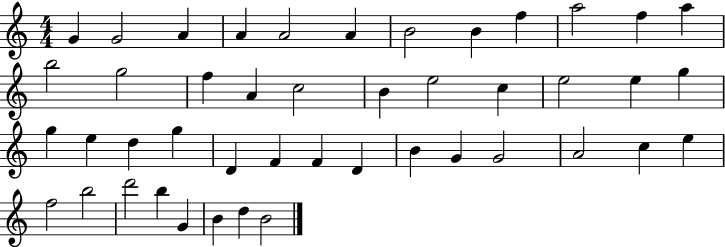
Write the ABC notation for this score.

X:1
T:
M:4/4
L:1/8
K:C
G2 G4 A2 | A2 A4 A2 | B4 B2 f2 | a4 f2 a2 |
b4 g4 | f2 A2 c4 | B2 e4 c2 | e4 e2 g2 |
g2 e2 d2 g2 | D2 F2 F2 D2 | B2 G2 G4 | A4 c2 e2 |
f4 b4 | d'4 b2 G2 | B2 d2 B4 |]